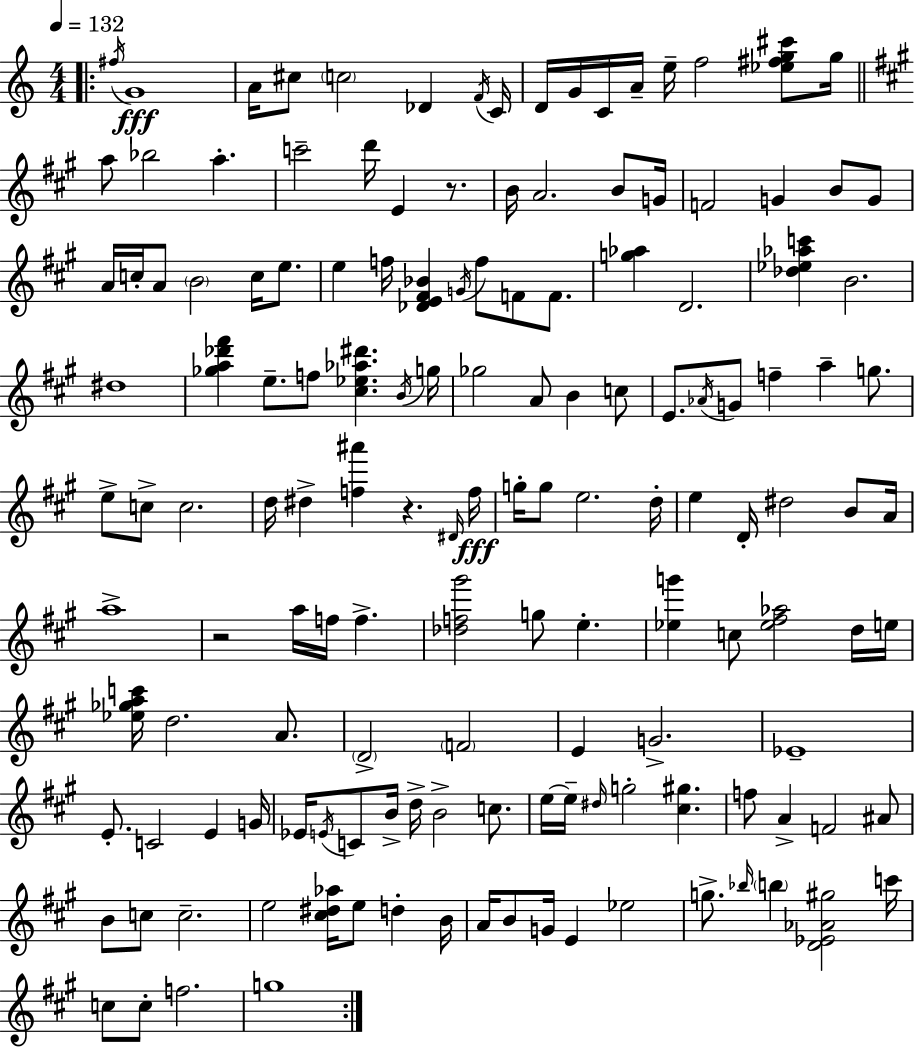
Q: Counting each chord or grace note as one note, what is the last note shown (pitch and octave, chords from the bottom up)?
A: G5